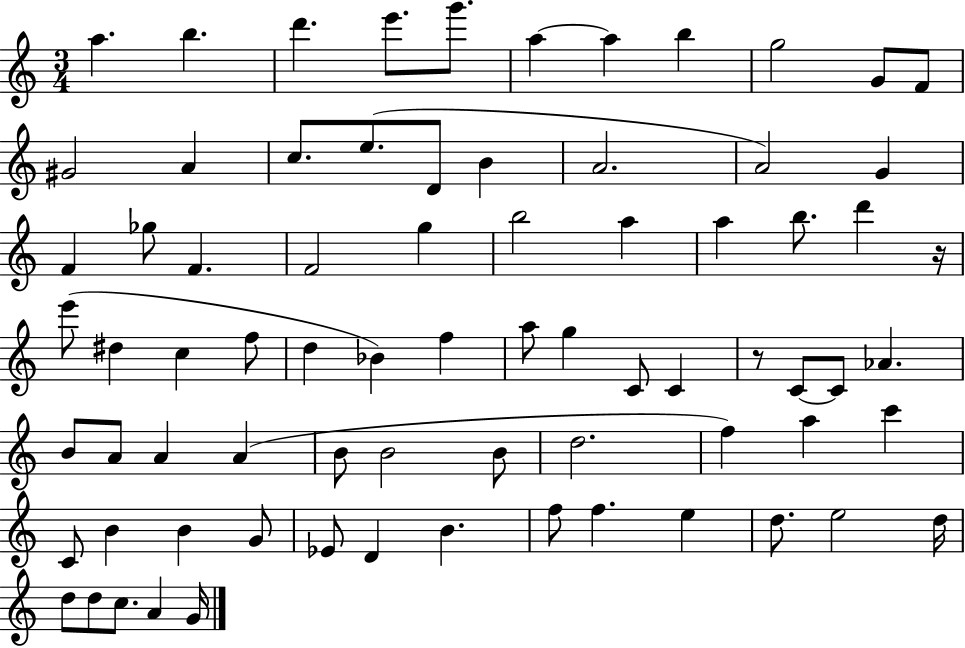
{
  \clef treble
  \numericTimeSignature
  \time 3/4
  \key c \major
  a''4. b''4. | d'''4. e'''8. g'''8. | a''4~ a''4 b''4 | g''2 g'8 f'8 | \break gis'2 a'4 | c''8. e''8.( d'8 b'4 | a'2. | a'2) g'4 | \break f'4 ges''8 f'4. | f'2 g''4 | b''2 a''4 | a''4 b''8. d'''4 r16 | \break e'''8( dis''4 c''4 f''8 | d''4 bes'4) f''4 | a''8 g''4 c'8 c'4 | r8 c'8~ c'8 aes'4. | \break b'8 a'8 a'4 a'4( | b'8 b'2 b'8 | d''2. | f''4) a''4 c'''4 | \break c'8 b'4 b'4 g'8 | ees'8 d'4 b'4. | f''8 f''4. e''4 | d''8. e''2 d''16 | \break d''8 d''8 c''8. a'4 g'16 | \bar "|."
}